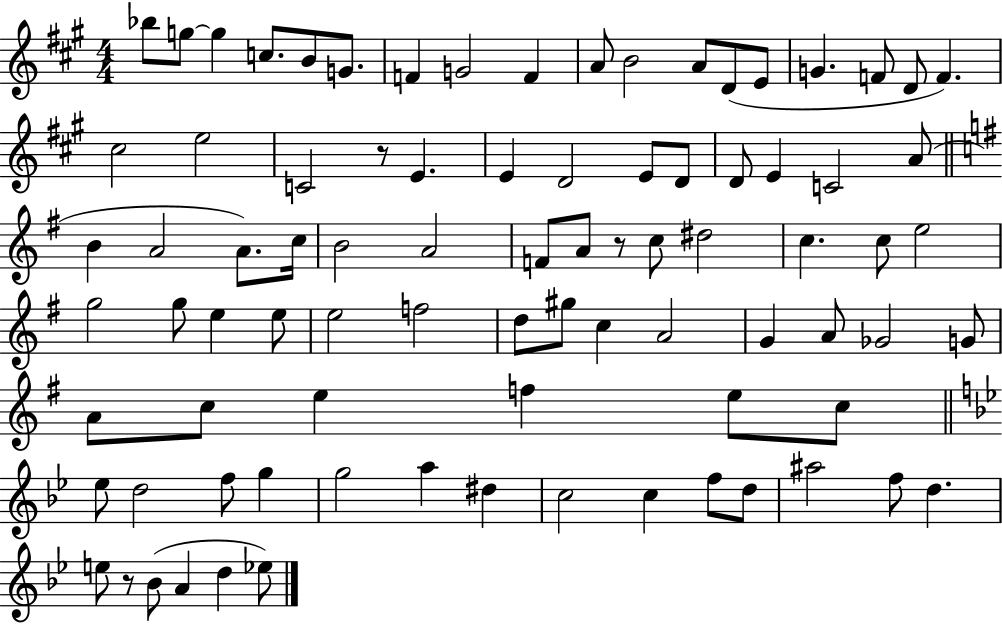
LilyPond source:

{
  \clef treble
  \numericTimeSignature
  \time 4/4
  \key a \major
  bes''8 g''8~ g''4 c''8. b'8 g'8. | f'4 g'2 f'4 | a'8 b'2 a'8 d'8( e'8 | g'4. f'8 d'8 f'4.) | \break cis''2 e''2 | c'2 r8 e'4. | e'4 d'2 e'8 d'8 | d'8 e'4 c'2 a'8( | \break \bar "||" \break \key e \minor b'4 a'2 a'8.) c''16 | b'2 a'2 | f'8 a'8 r8 c''8 dis''2 | c''4. c''8 e''2 | \break g''2 g''8 e''4 e''8 | e''2 f''2 | d''8 gis''8 c''4 a'2 | g'4 a'8 ges'2 g'8 | \break a'8 c''8 e''4 f''4 e''8 c''8 | \bar "||" \break \key g \minor ees''8 d''2 f''8 g''4 | g''2 a''4 dis''4 | c''2 c''4 f''8 d''8 | ais''2 f''8 d''4. | \break e''8 r8 bes'8( a'4 d''4 ees''8) | \bar "|."
}